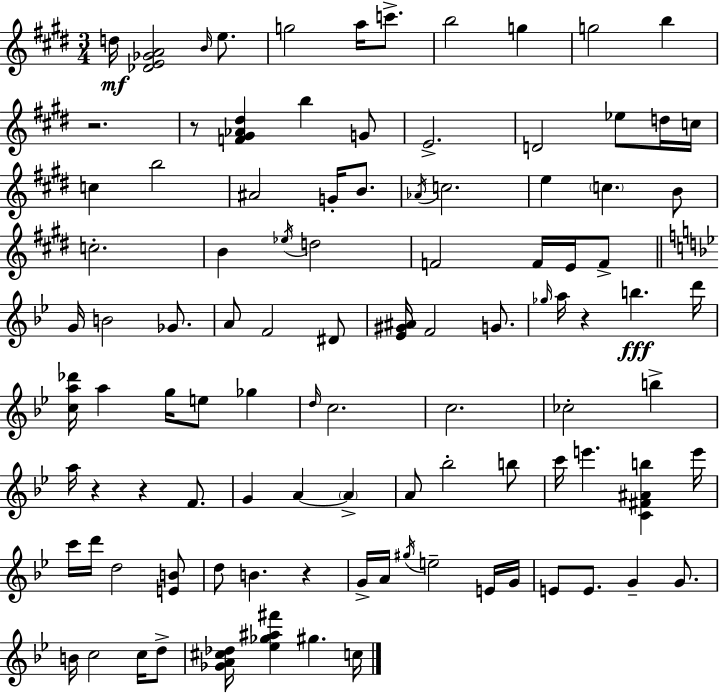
X:1
T:
M:3/4
L:1/8
K:E
!mf!=d/2 [_DE_GA]4 {B/2} e3/2 | =g4 a/2 !accent!=c'3/2 | b4 =g2 | =g4 b2 |
z6 | z [=FG_Ad]2 b2 =G | !accent!E6 | =D4 _e =d/2 =c/2 |
=c2 b4 | ^A4 .=G/2 B3/2 | {/_A/2} =c6 | e2 =c3 B |
.=c6 | B2 {/_e/2} =d4 | =F4 =F/2 E/2 !accent!=F ||
K:Bb
G/2 =B4 _G3/2 | A F4 ^D | [E^G^A]/2 F4 =G3/2 | {_g/2} a/2 z2 !fff!=b3 d'/2 |
[ca_d']/2 a2 g/2 =e _g2 | {d/2} c6 | c6 | ._c4 !accent!=b2 |
a/2 z2 z2 F3/2 | G2 A2- !accent!A2 | A .b4 =b | c'/2 =e'3 [C^F^A=b]2 =e'/2 |
c'/2 d'/2 d4 [=E=B] | d =B3 z2 | !accent!G/2 A/2 {/^g/2} !tenuto!=e4 =E/2 =G/2 | =E =E3/2 !tenuto!G2 G3/2 |
=B/2 c4 c/2 !accent!d | [_GA^c_d]/2 [e_g^a^f']2 ^g3 =c/2 |]